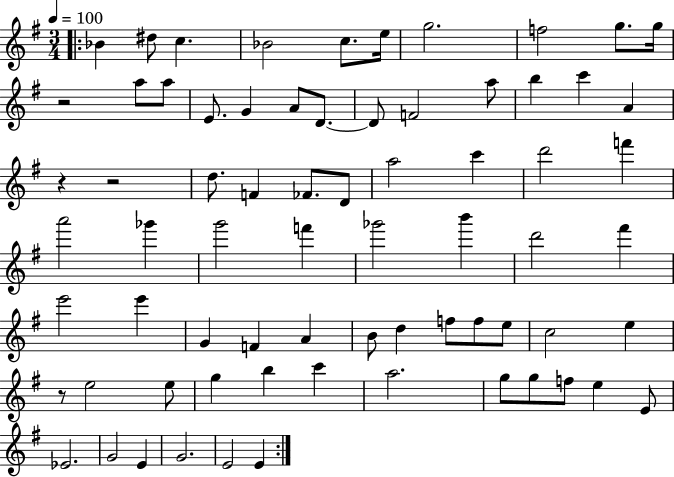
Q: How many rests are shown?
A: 4